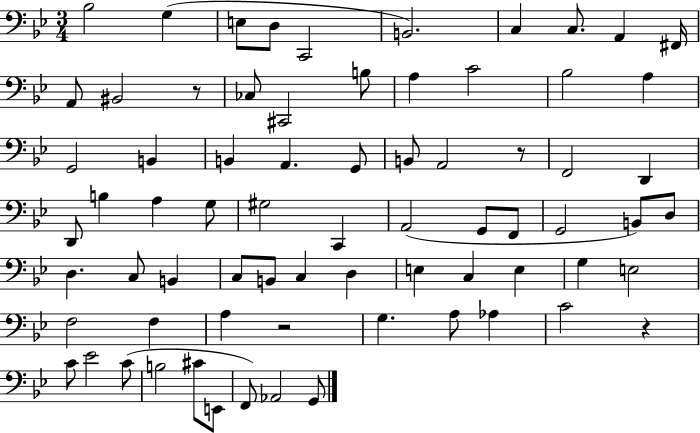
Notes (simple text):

Bb3/h G3/q E3/e D3/e C2/h B2/h. C3/q C3/e. A2/q F#2/s A2/e B#2/h R/e Cb3/e C#2/h B3/e A3/q C4/h Bb3/h A3/q G2/h B2/q B2/q A2/q. G2/e B2/e A2/h R/e F2/h D2/q D2/e B3/q A3/q G3/e G#3/h C2/q A2/h G2/e F2/e G2/h B2/e D3/e D3/q. C3/e B2/q C3/e B2/e C3/q D3/q E3/q C3/q E3/q G3/q E3/h F3/h F3/q A3/q R/h G3/q. A3/e Ab3/q C4/h R/q C4/e Eb4/h C4/e B3/h C#4/e E2/e F2/e Ab2/h G2/e